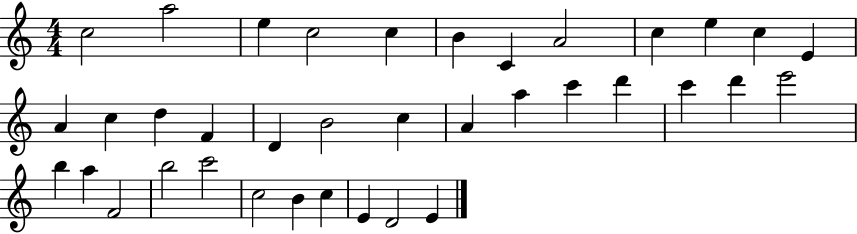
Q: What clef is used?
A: treble